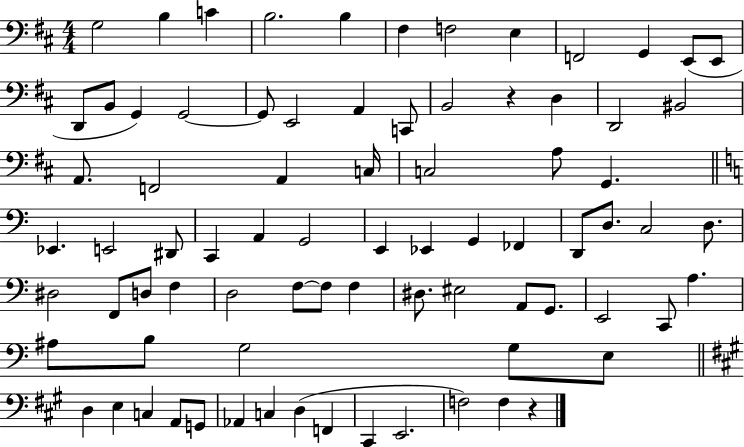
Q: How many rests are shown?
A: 2